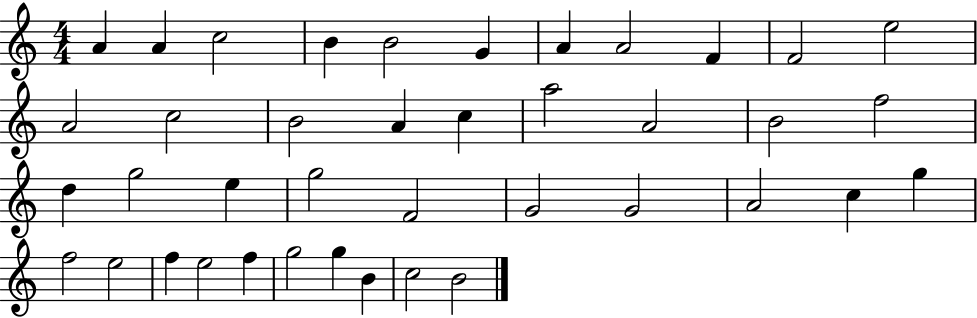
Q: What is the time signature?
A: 4/4